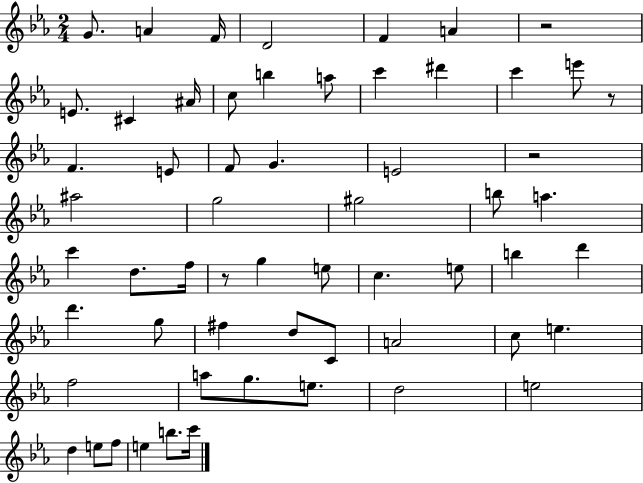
G4/e. A4/q F4/s D4/h F4/q A4/q R/h E4/e. C#4/q A#4/s C5/e B5/q A5/e C6/q D#6/q C6/q E6/e R/e F4/q. E4/e F4/e G4/q. E4/h R/h A#5/h G5/h G#5/h B5/e A5/q. C6/q D5/e. F5/s R/e G5/q E5/e C5/q. E5/e B5/q D6/q D6/q. G5/e F#5/q D5/e C4/e A4/h C5/e E5/q. F5/h A5/e G5/e. E5/e. D5/h E5/h D5/q E5/e F5/e E5/q B5/e. C6/s